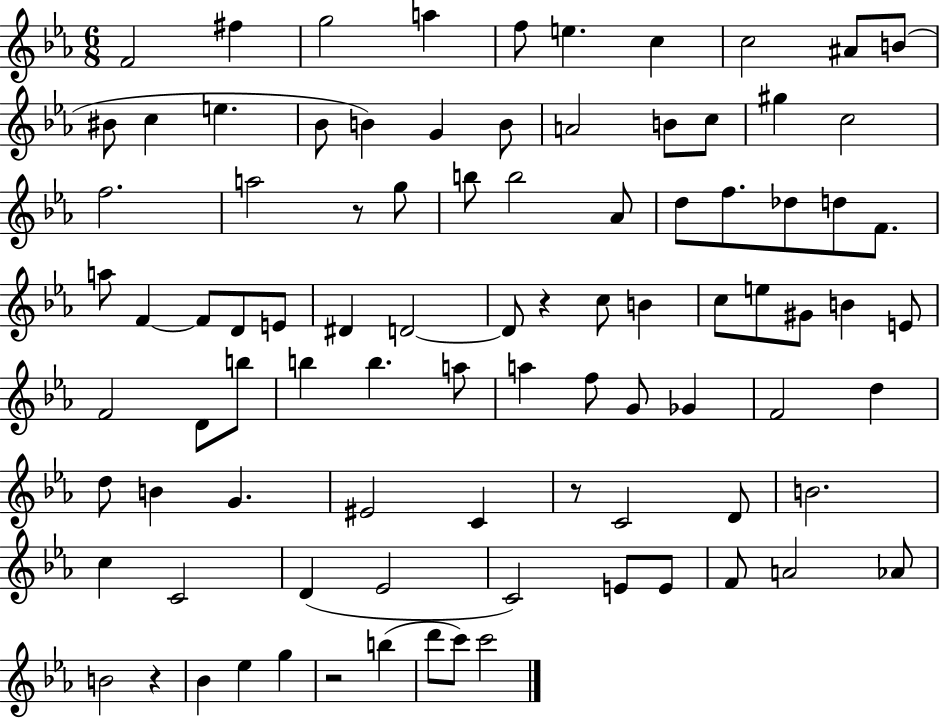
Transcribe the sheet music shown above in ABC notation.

X:1
T:
M:6/8
L:1/8
K:Eb
F4 ^f2 | g4 =a2 | f =e3 c2 | c4 ^A (=B |
^B c2 =e3 | B =B2) G2 =B | =A4 =B c | ^g2 c4 |
f6 | =a4 z g | =b =b4 A | d f3/2 _d =d F3/2 |
=a F2- F D =E | ^D2 =D4- | D z2 c =B2 | c =e ^G =B2 =E |
F4 D =b | =b2 =b3 =a | =a2 f G _G2 | F4 d2 |
d =B2 G3 | ^E4 C2 | z C4 D | =B6 |
c2 C4 | (D2 E4 | C4) =E =E | F =A4 _A |
=B4 z2 | B2 e2 g2 | z4 (=b2 | d' c') c'4 |]